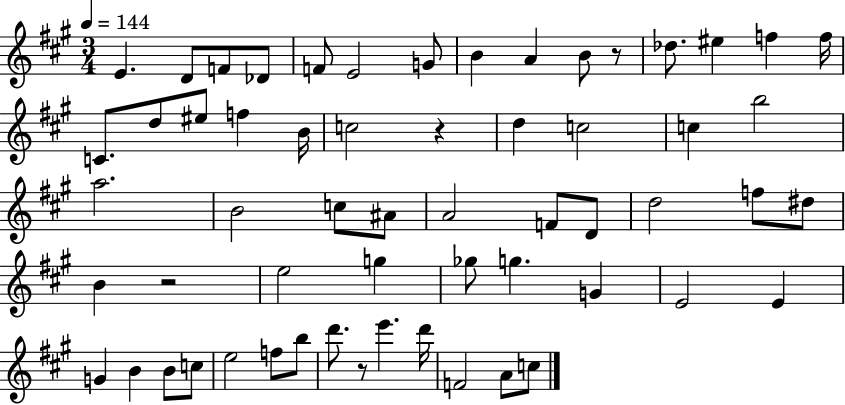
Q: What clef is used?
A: treble